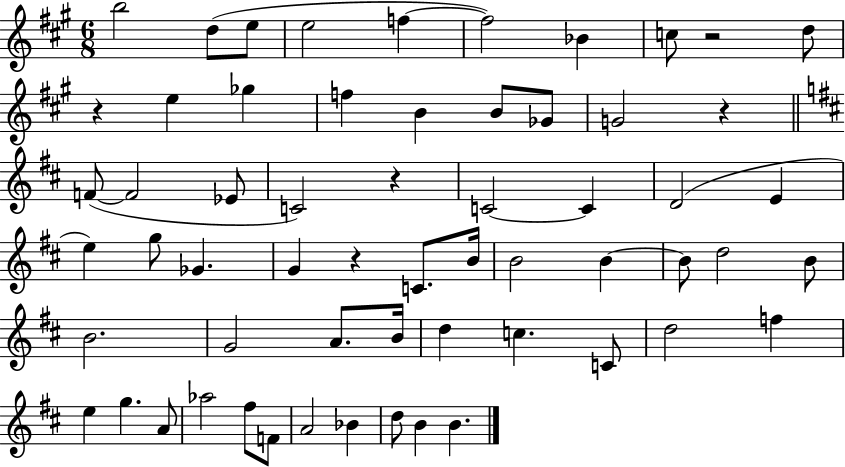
B5/h D5/e E5/e E5/h F5/q F5/h Bb4/q C5/e R/h D5/e R/q E5/q Gb5/q F5/q B4/q B4/e Gb4/e G4/h R/q F4/e F4/h Eb4/e C4/h R/q C4/h C4/q D4/h E4/q E5/q G5/e Gb4/q. G4/q R/q C4/e. B4/s B4/h B4/q B4/e D5/h B4/e B4/h. G4/h A4/e. B4/s D5/q C5/q. C4/e D5/h F5/q E5/q G5/q. A4/e Ab5/h F#5/e F4/e A4/h Bb4/q D5/e B4/q B4/q.